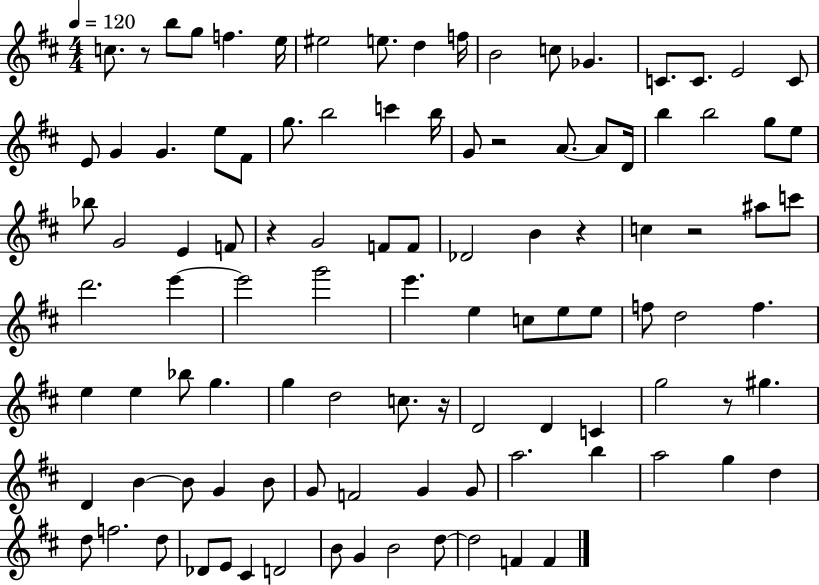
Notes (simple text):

C5/e. R/e B5/e G5/e F5/q. E5/s E#5/h E5/e. D5/q F5/s B4/h C5/e Gb4/q. C4/e. C4/e. E4/h C4/e E4/e G4/q G4/q. E5/e F#4/e G5/e. B5/h C6/q B5/s G4/e R/h A4/e. A4/e D4/s B5/q B5/h G5/e E5/e Bb5/e G4/h E4/q F4/e R/q G4/h F4/e F4/e Db4/h B4/q R/q C5/q R/h A#5/e C6/e D6/h. E6/q E6/h G6/h E6/q. E5/q C5/e E5/e E5/e F5/e D5/h F5/q. E5/q E5/q Bb5/e G5/q. G5/q D5/h C5/e. R/s D4/h D4/q C4/q G5/h R/e G#5/q. D4/q B4/q B4/e G4/q B4/e G4/e F4/h G4/q G4/e A5/h. B5/q A5/h G5/q D5/q D5/e F5/h. D5/e Db4/e E4/e C#4/q D4/h B4/e G4/q B4/h D5/e D5/h F4/q F4/q